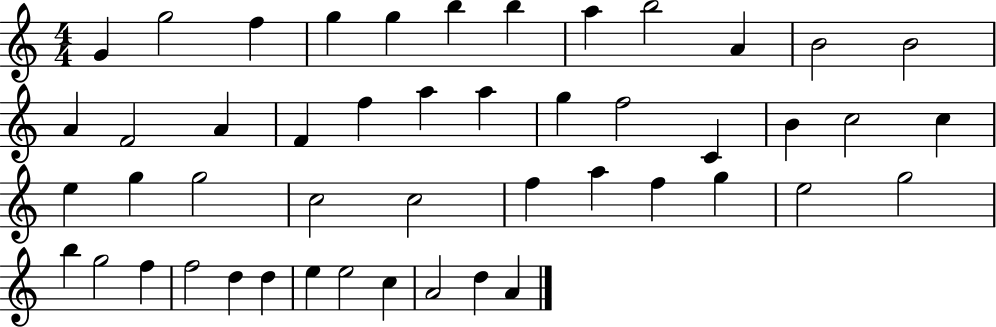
{
  \clef treble
  \numericTimeSignature
  \time 4/4
  \key c \major
  g'4 g''2 f''4 | g''4 g''4 b''4 b''4 | a''4 b''2 a'4 | b'2 b'2 | \break a'4 f'2 a'4 | f'4 f''4 a''4 a''4 | g''4 f''2 c'4 | b'4 c''2 c''4 | \break e''4 g''4 g''2 | c''2 c''2 | f''4 a''4 f''4 g''4 | e''2 g''2 | \break b''4 g''2 f''4 | f''2 d''4 d''4 | e''4 e''2 c''4 | a'2 d''4 a'4 | \break \bar "|."
}